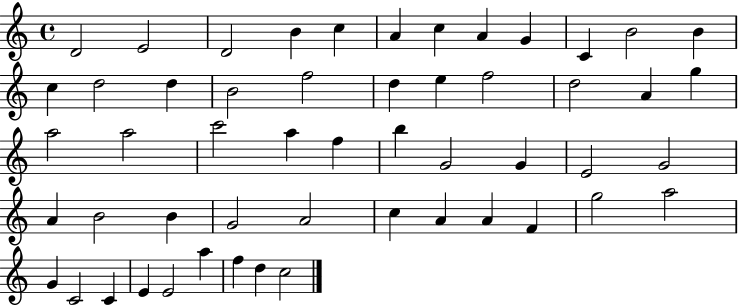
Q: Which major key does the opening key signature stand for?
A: C major